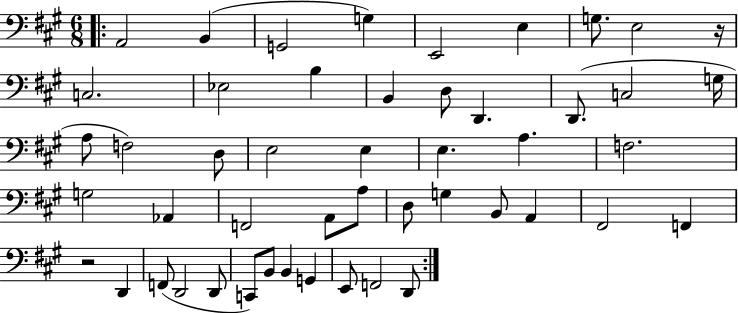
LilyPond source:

{
  \clef bass
  \numericTimeSignature
  \time 6/8
  \key a \major
  \repeat volta 2 { \bar ".|:" a,2 b,4( | g,2 g4) | e,2 e4 | g8. e2 r16 | \break c2. | ees2 b4 | b,4 d8 d,4. | d,8.( c2 g16 | \break a8 f2) d8 | e2 e4 | e4. a4. | f2. | \break g2 aes,4 | f,2 a,8 a8 | d8 g4 b,8 a,4 | fis,2 f,4 | \break r2 d,4 | f,8( d,2 d,8 | c,8) b,8 b,4 g,4 | e,8 f,2 d,8 | \break }
}